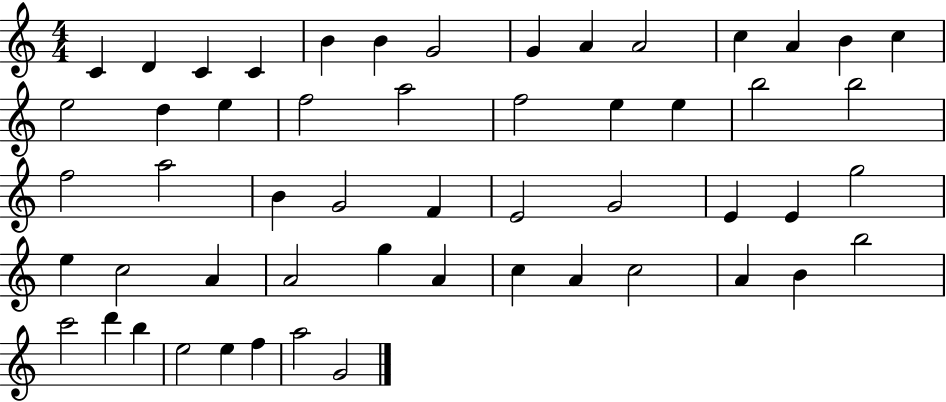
C4/q D4/q C4/q C4/q B4/q B4/q G4/h G4/q A4/q A4/h C5/q A4/q B4/q C5/q E5/h D5/q E5/q F5/h A5/h F5/h E5/q E5/q B5/h B5/h F5/h A5/h B4/q G4/h F4/q E4/h G4/h E4/q E4/q G5/h E5/q C5/h A4/q A4/h G5/q A4/q C5/q A4/q C5/h A4/q B4/q B5/h C6/h D6/q B5/q E5/h E5/q F5/q A5/h G4/h